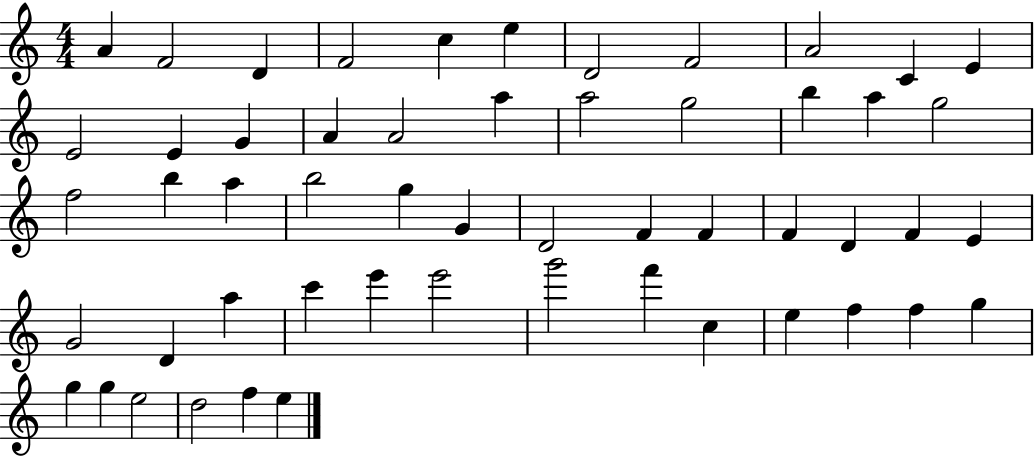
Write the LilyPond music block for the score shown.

{
  \clef treble
  \numericTimeSignature
  \time 4/4
  \key c \major
  a'4 f'2 d'4 | f'2 c''4 e''4 | d'2 f'2 | a'2 c'4 e'4 | \break e'2 e'4 g'4 | a'4 a'2 a''4 | a''2 g''2 | b''4 a''4 g''2 | \break f''2 b''4 a''4 | b''2 g''4 g'4 | d'2 f'4 f'4 | f'4 d'4 f'4 e'4 | \break g'2 d'4 a''4 | c'''4 e'''4 e'''2 | g'''2 f'''4 c''4 | e''4 f''4 f''4 g''4 | \break g''4 g''4 e''2 | d''2 f''4 e''4 | \bar "|."
}